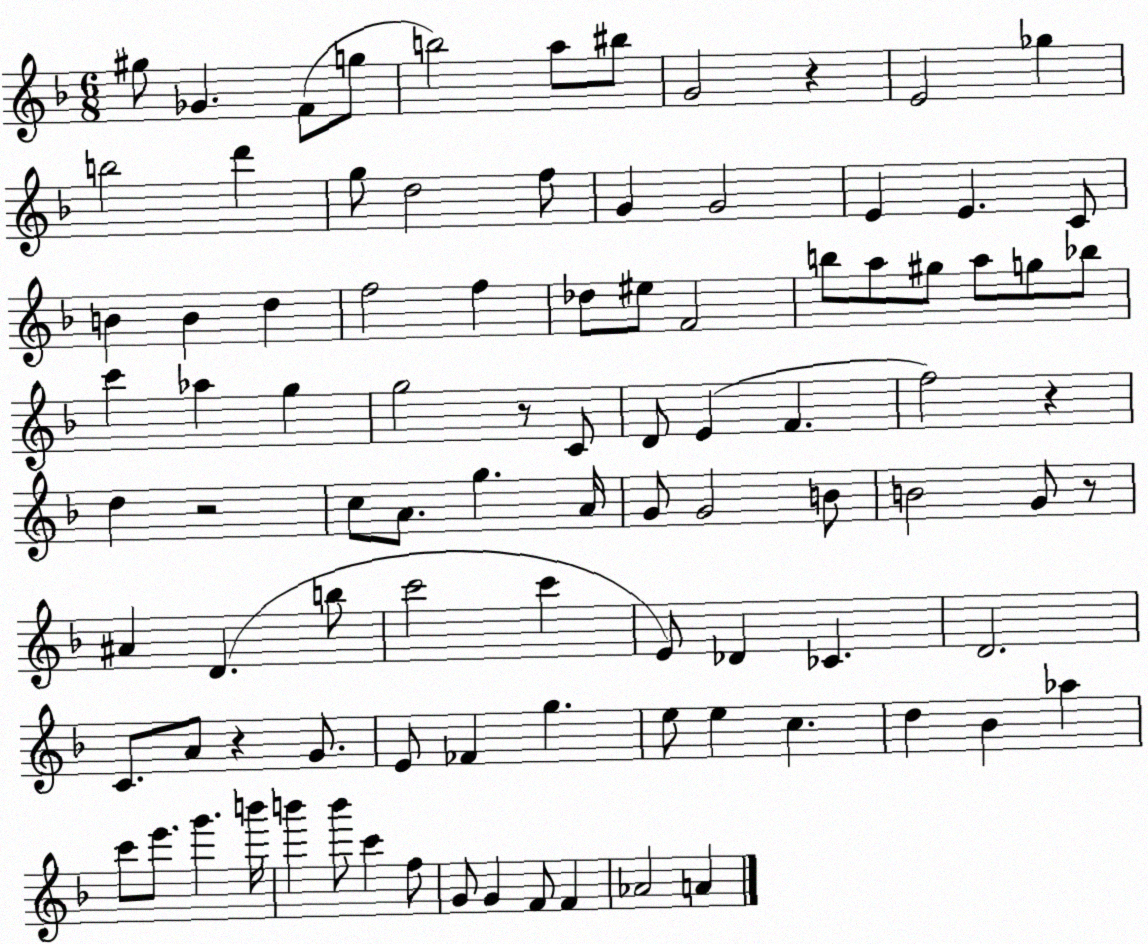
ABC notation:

X:1
T:
M:6/8
L:1/8
K:F
^g _G3 (F =g | =b4) a ^b | G4 z2 | E4 _g2 |
=b4 d'2 | g d4 f | G2 G4 | E2 E3 C |
=B2 =B2 d2 | f4 f2 | _d ^e F4 | =b a ^g a =g _b |
c'2 _a2 g2 | g4 z C | D (E2 F3 | f4) z2 |
d2 z4 | c A3/2 g3 A/2 | G G4 =B | =B4 G z |
^A2 (D3 =b | c'4 c'2 | E) _D2 _C3 | D6 |
C3/2 A z2 G3/2 | E _F2 g3 | e e2 c3 | d2 B2 _a2 |
c' e'3/2 g'3 =b'/2 | =b'2 =b' c'2 f | G G2 F F2 | _A4 =A2 |]